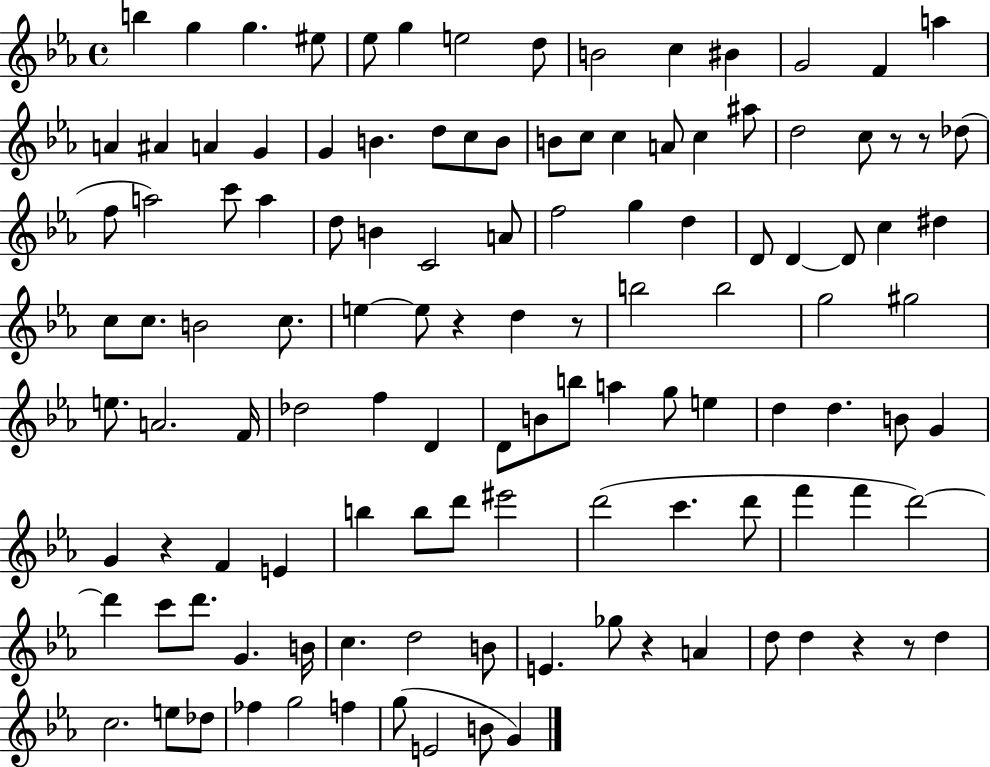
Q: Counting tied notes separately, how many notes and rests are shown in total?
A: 120